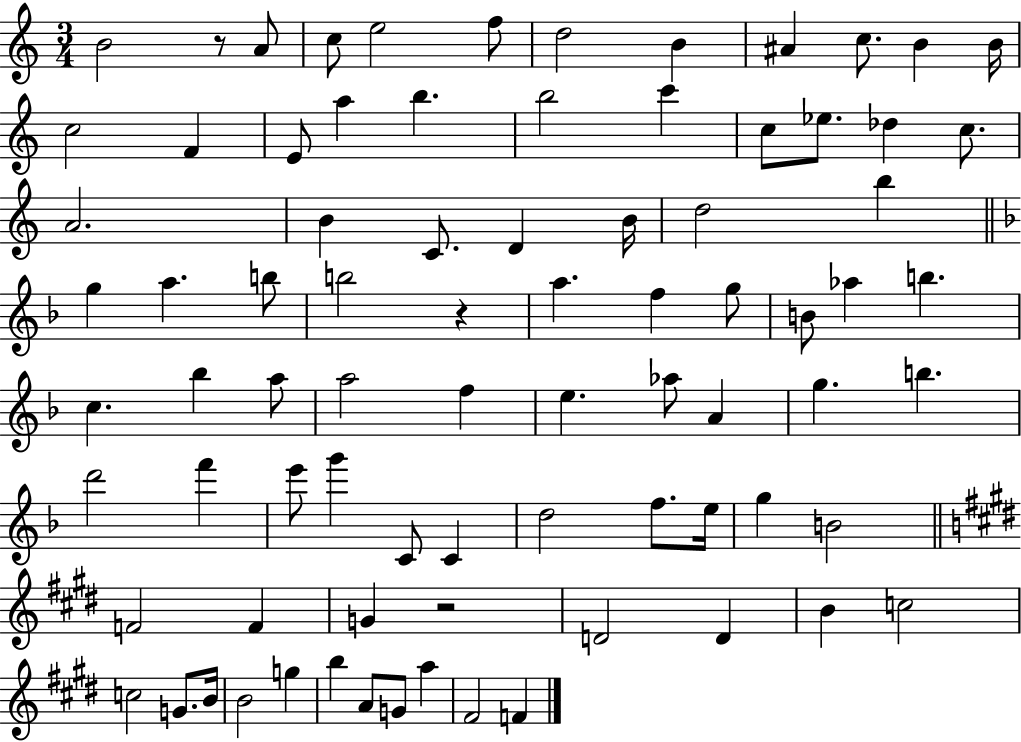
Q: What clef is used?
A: treble